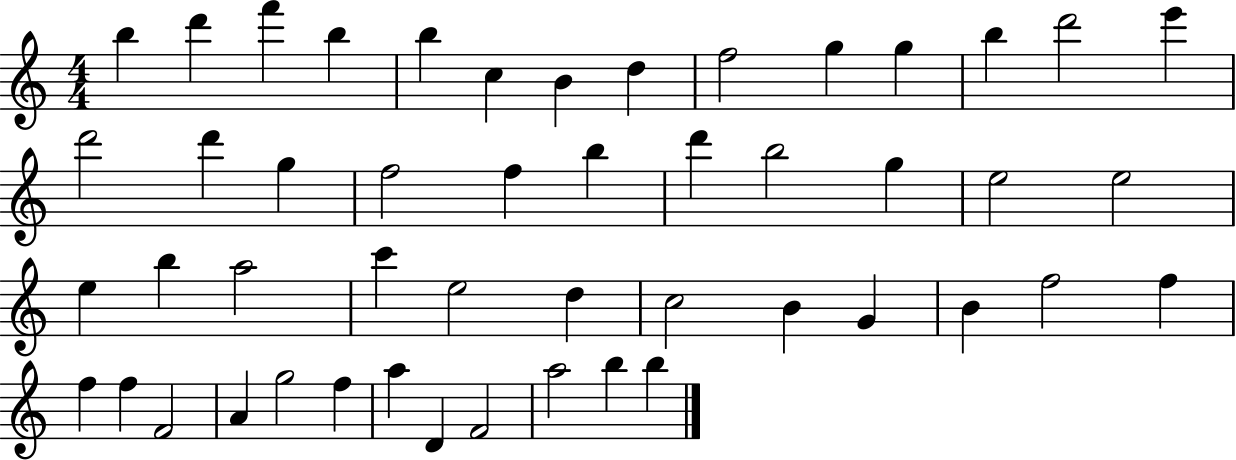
{
  \clef treble
  \numericTimeSignature
  \time 4/4
  \key c \major
  b''4 d'''4 f'''4 b''4 | b''4 c''4 b'4 d''4 | f''2 g''4 g''4 | b''4 d'''2 e'''4 | \break d'''2 d'''4 g''4 | f''2 f''4 b''4 | d'''4 b''2 g''4 | e''2 e''2 | \break e''4 b''4 a''2 | c'''4 e''2 d''4 | c''2 b'4 g'4 | b'4 f''2 f''4 | \break f''4 f''4 f'2 | a'4 g''2 f''4 | a''4 d'4 f'2 | a''2 b''4 b''4 | \break \bar "|."
}